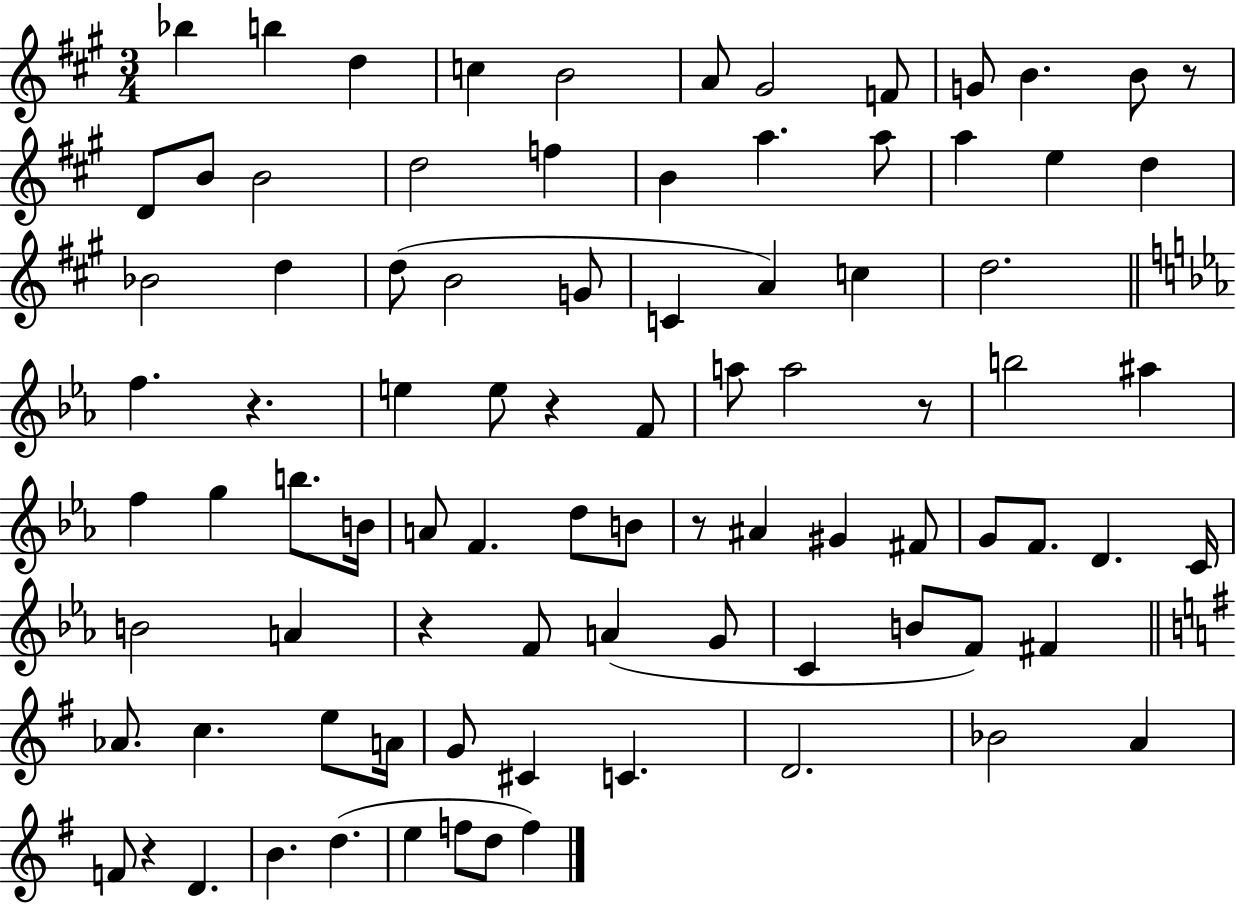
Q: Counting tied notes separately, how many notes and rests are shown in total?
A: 88